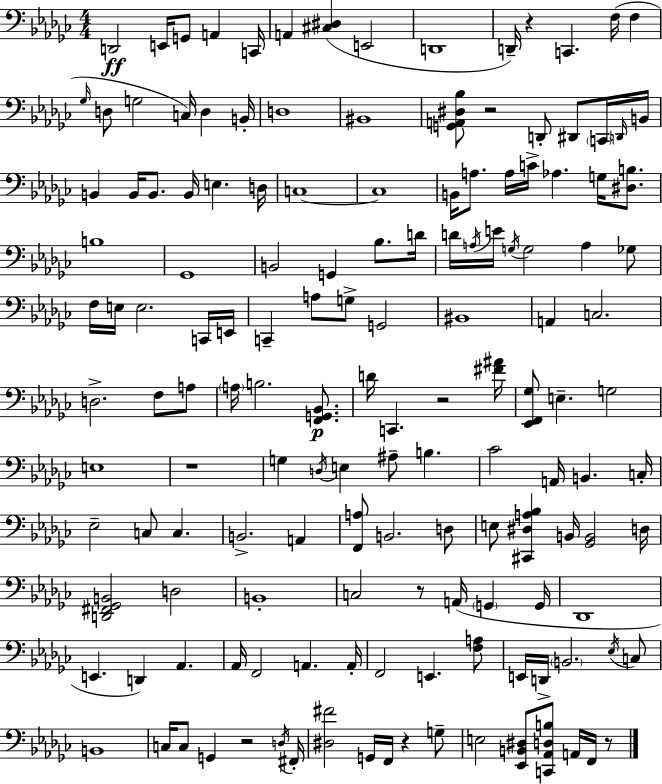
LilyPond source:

{
  \clef bass
  \numericTimeSignature
  \time 4/4
  \key ees \minor
  d,2\ff e,16 g,8 a,4 c,16 | a,4 <cis dis>4( e,2 | d,1 | d,16--) r4 c,4. f16( f4 | \break \grace { ges16 } d8 g2 c16) d4 b,16-. | d1 | bis,1 | <g, a, dis bes>8 r2 d,8-. dis,8 \parenthesize c,16 \grace { d,16 } b,16 | \break b,4 b,16 b,8. b,16 e4. d16 | c1~ | c1 | b,16 a8. a16 c'16-> aes4. g16 <dis b>8. | \break b1 | ges,1 | b,2 g,4 bes8. d'16 | d'16 \acciaccatura { a16 } e'16 \acciaccatura { g16 } g2 a4 ges8 | \break f16 e16 e2. c,16 e,16 | c,4-- a8 g8-> g,2 | bis,1 | a,4 c2. | \break d2.-> f8 a8 | \parenthesize a16 b2. <f, g, bes,>8.\p | d'16 c,4. r2 <fis' ais'>16 | <ees, f, ges>8 e4.-- g2 | \break e1 | r1 | g4 \acciaccatura { d16 } e4 ais8-- b4. | ces'2 a,16 b,4. c16-. | \break ees2-- c8 c4. | b,2.-> a,4 | <f, a>8 b,2. d8 | e8 <cis, dis a bes>4 b,16 <ges, b,>2 d16 | \break <d, fis, ges, b,>2 d2 | b,1-. | c2 r8 a,16( \parenthesize g,4 g,16 | des,1 | \break e,4. d,4) aes,4. | aes,16 f,2 a,4. a,16-. | f,2 e,4. <f a>8 | e,16 d,16-> \parenthesize b,2. \acciaccatura { ees16 } c8 | \break b,1 | c16 c8 g,4 r2 \acciaccatura { d16 } fis,16-. | <dis fis'>2 g,16 f,16 r4 g8-- | e2 <ees, b, dis>8 <c, aes, d b>8 a,16 f,16 r8 | \break \bar "|."
}